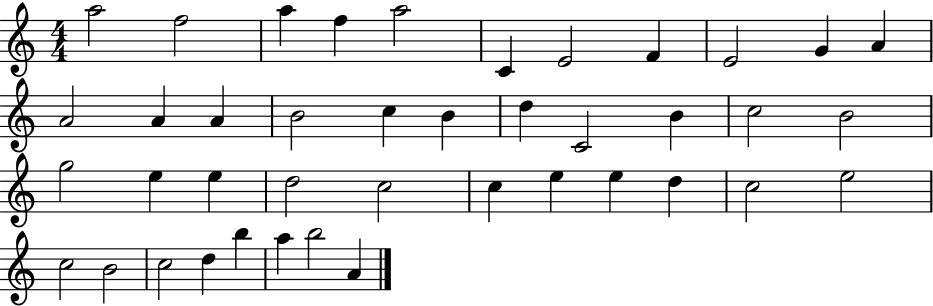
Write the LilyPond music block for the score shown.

{
  \clef treble
  \numericTimeSignature
  \time 4/4
  \key c \major
  a''2 f''2 | a''4 f''4 a''2 | c'4 e'2 f'4 | e'2 g'4 a'4 | \break a'2 a'4 a'4 | b'2 c''4 b'4 | d''4 c'2 b'4 | c''2 b'2 | \break g''2 e''4 e''4 | d''2 c''2 | c''4 e''4 e''4 d''4 | c''2 e''2 | \break c''2 b'2 | c''2 d''4 b''4 | a''4 b''2 a'4 | \bar "|."
}